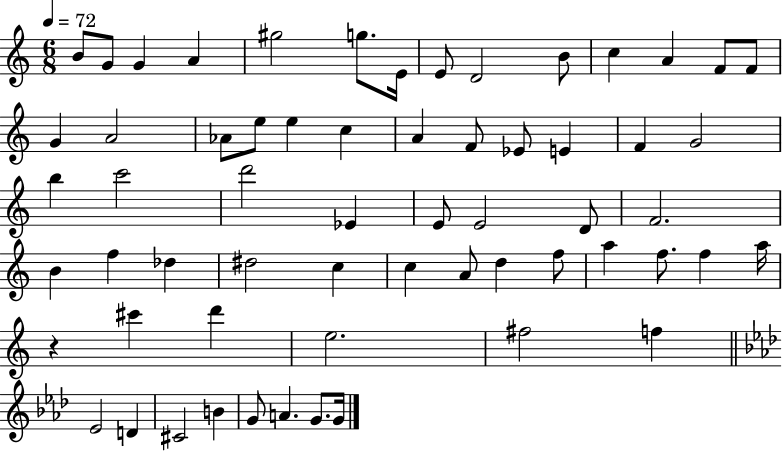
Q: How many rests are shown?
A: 1